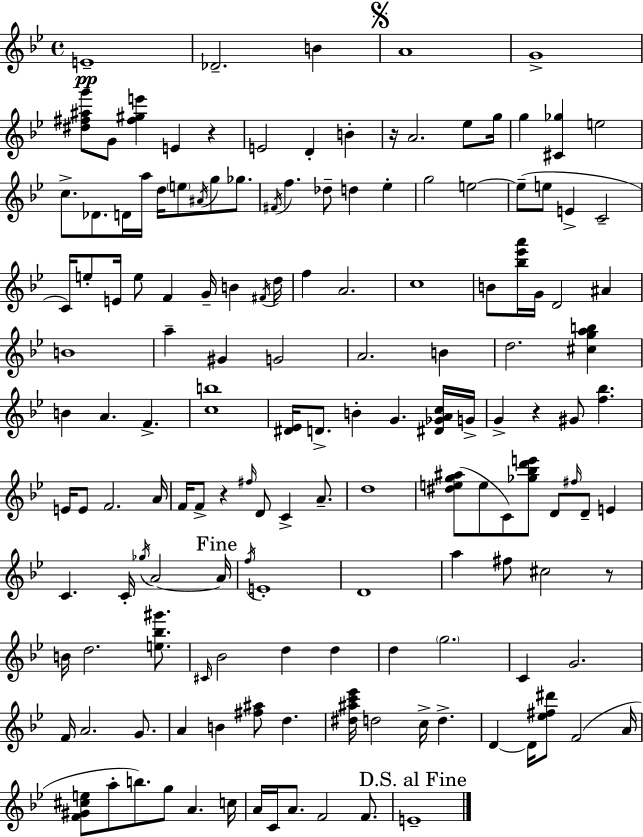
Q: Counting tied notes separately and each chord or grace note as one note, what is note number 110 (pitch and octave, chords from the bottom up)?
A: C#4